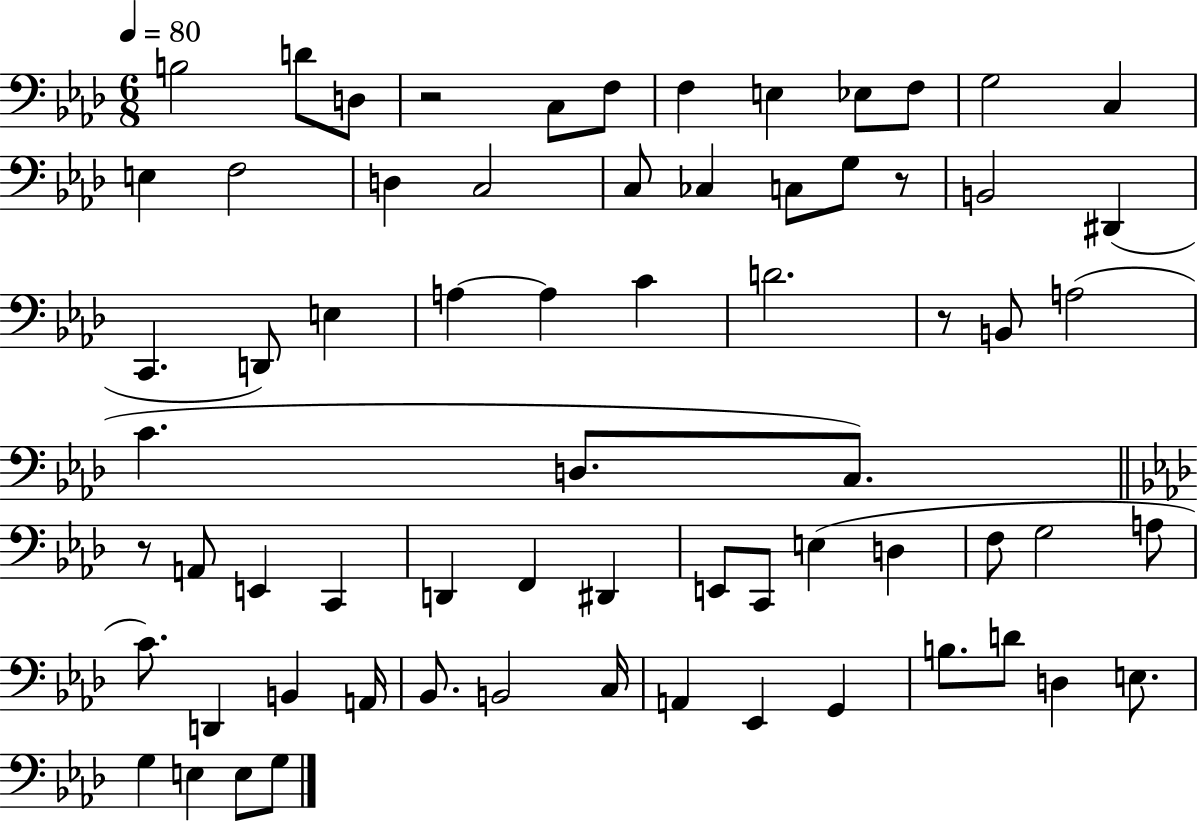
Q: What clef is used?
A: bass